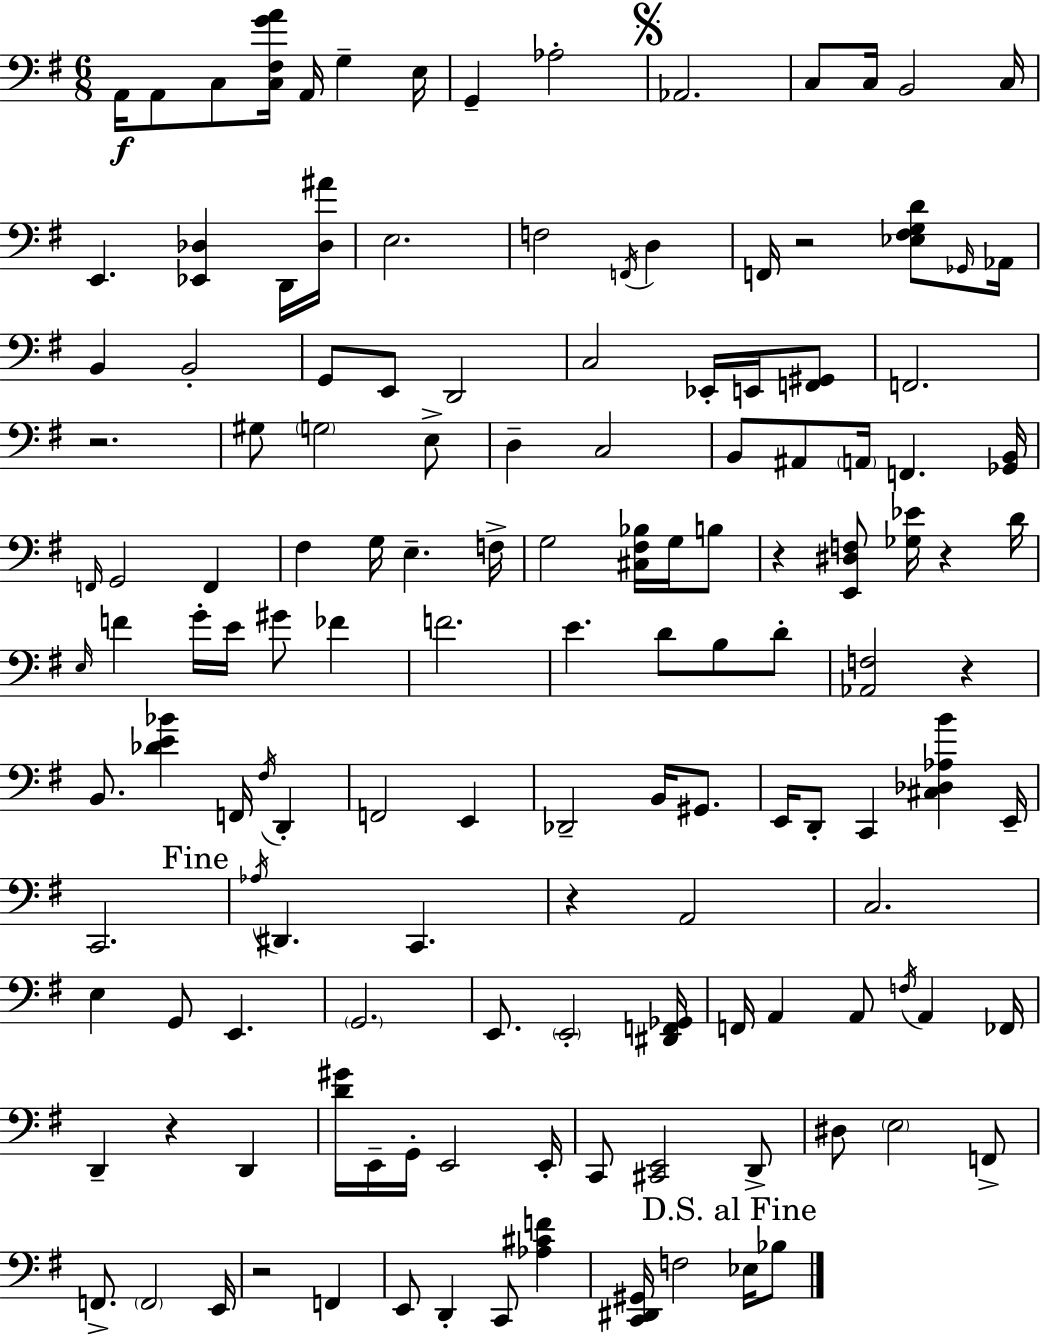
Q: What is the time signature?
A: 6/8